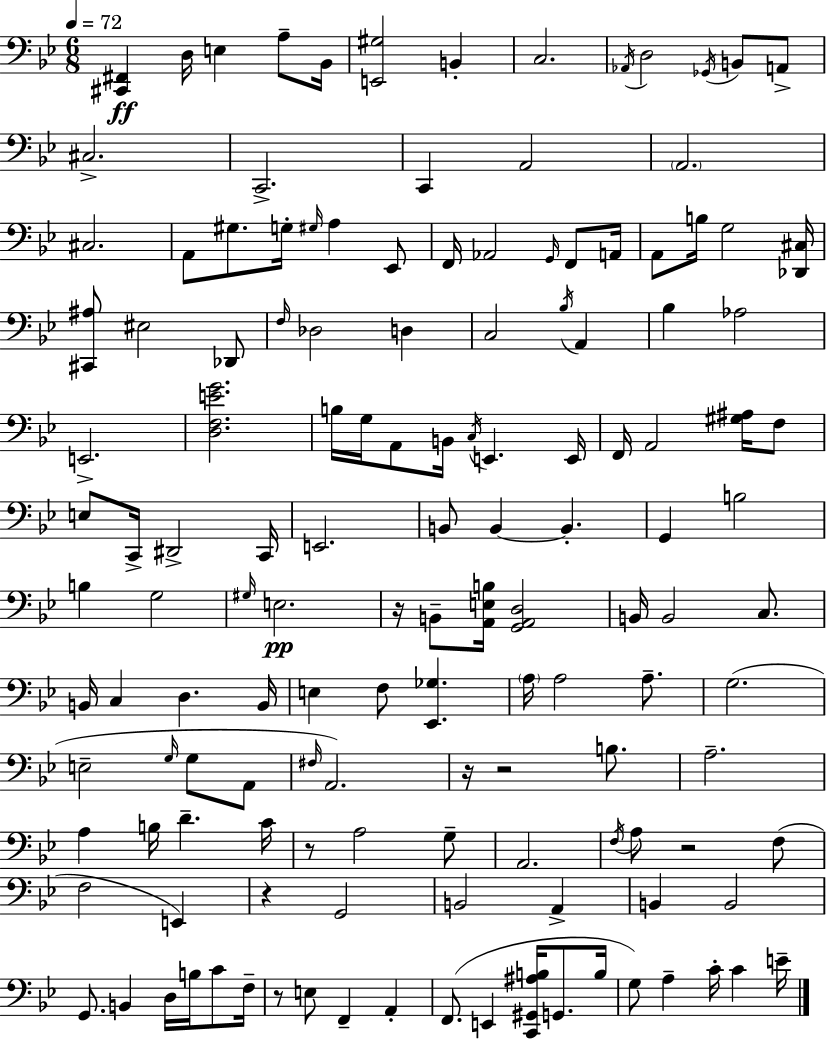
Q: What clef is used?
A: bass